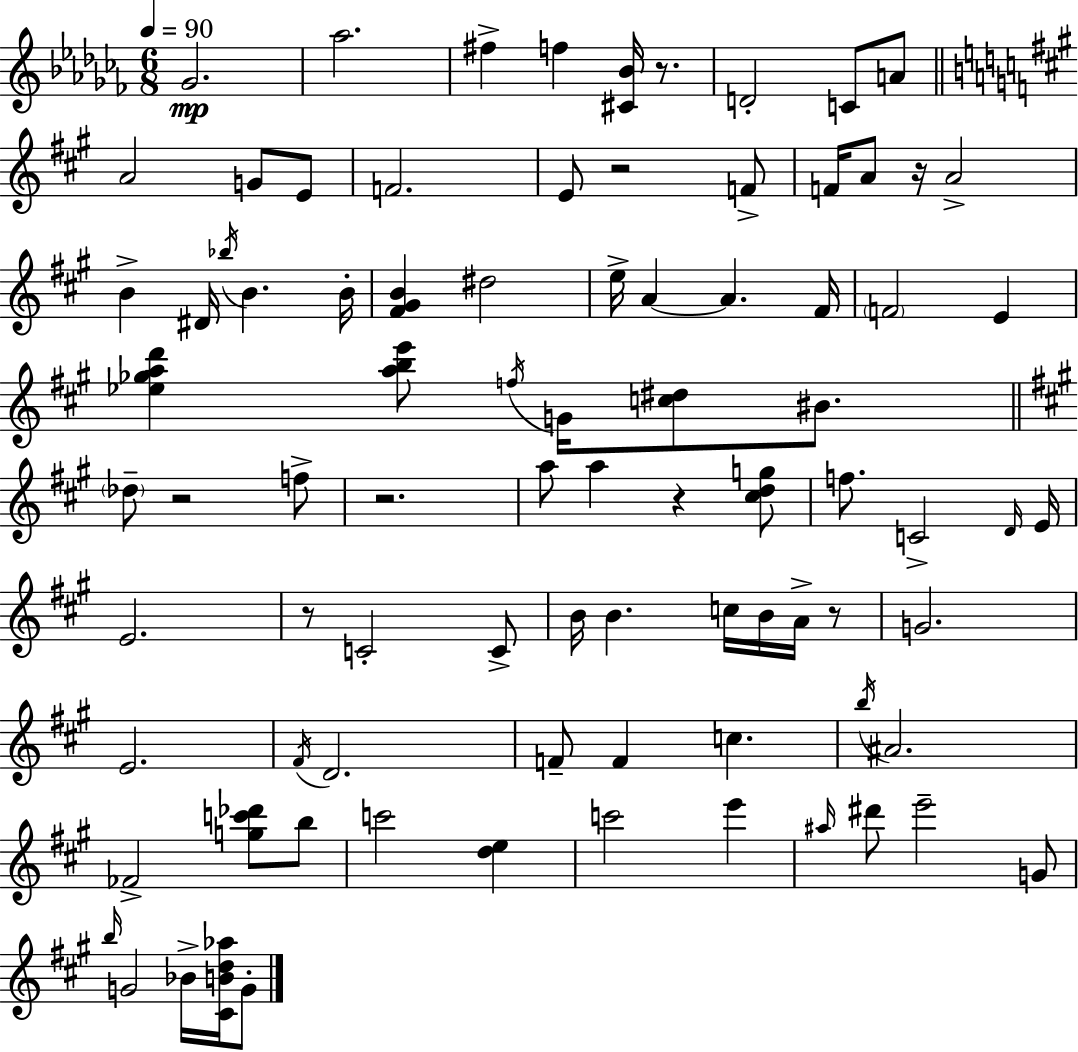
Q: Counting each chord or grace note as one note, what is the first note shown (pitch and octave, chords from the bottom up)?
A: Gb4